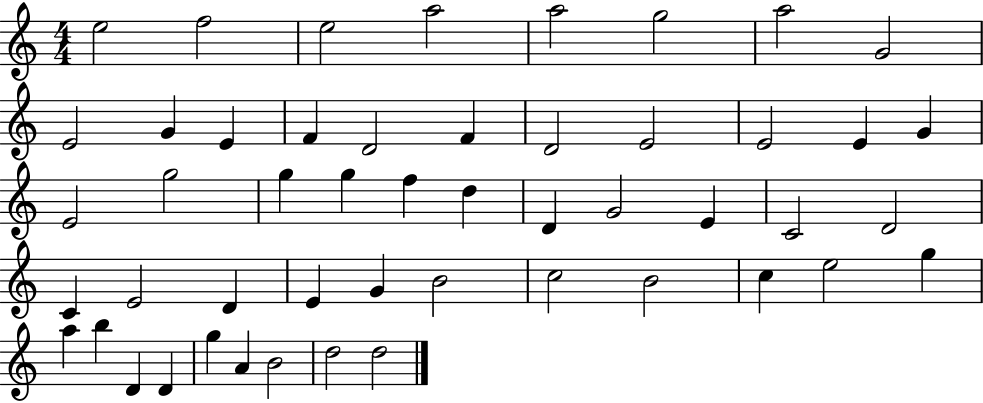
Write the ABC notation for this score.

X:1
T:
M:4/4
L:1/8
K:C
e4 f4 | e4 a4 | a4 g4 | a4 G4 |
E4 G2 E2 | F2 D4 F2 | D4 E4 | E4 E2 G2 |
E4 g4 | g2 g2 f2 d2 | D2 G4 E2 | C4 D4 |
C2 E4 D2 | E2 G2 B4 | c4 B4 | c2 e4 g2 |
a2 b2 D2 D2 | g2 A2 B4 | d4 d4 |]